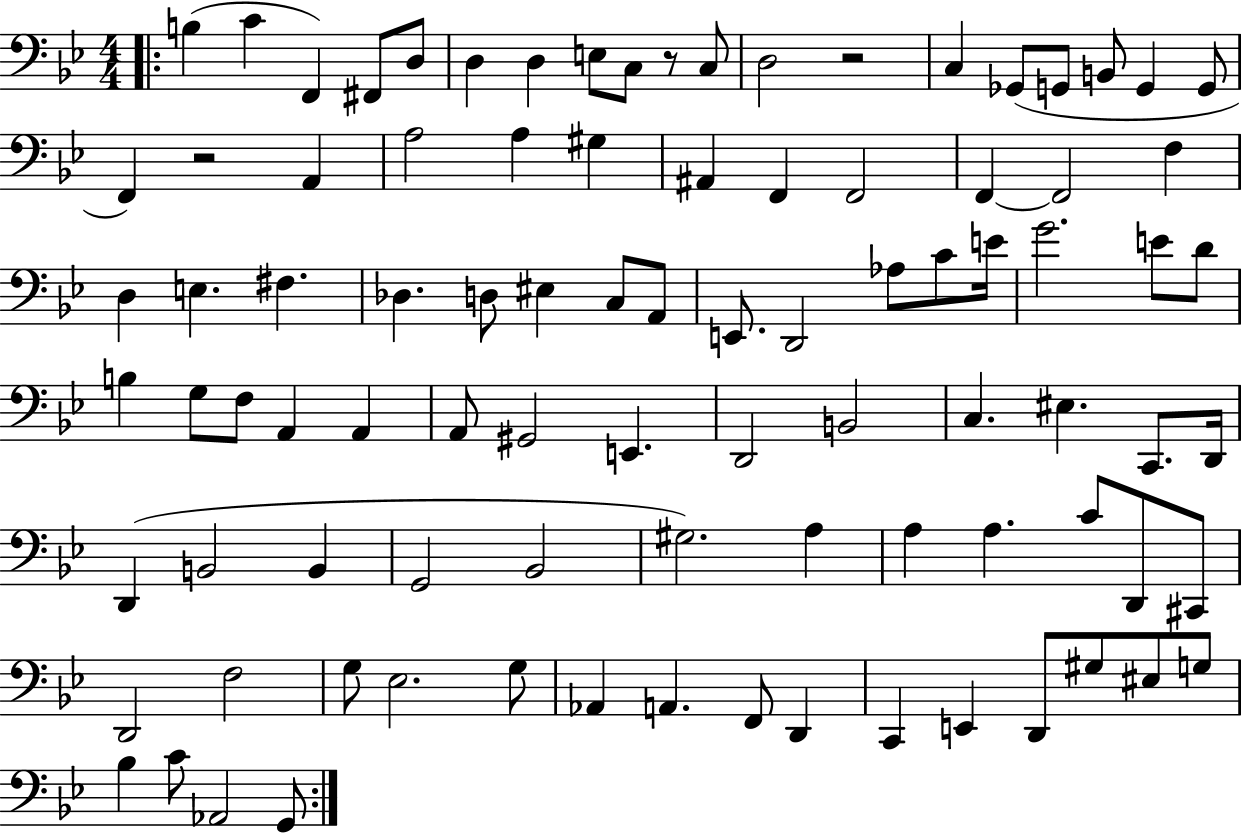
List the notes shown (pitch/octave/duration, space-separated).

B3/q C4/q F2/q F#2/e D3/e D3/q D3/q E3/e C3/e R/e C3/e D3/h R/h C3/q Gb2/e G2/e B2/e G2/q G2/e F2/q R/h A2/q A3/h A3/q G#3/q A#2/q F2/q F2/h F2/q F2/h F3/q D3/q E3/q. F#3/q. Db3/q. D3/e E#3/q C3/e A2/e E2/e. D2/h Ab3/e C4/e E4/s G4/h. E4/e D4/e B3/q G3/e F3/e A2/q A2/q A2/e G#2/h E2/q. D2/h B2/h C3/q. E#3/q. C2/e. D2/s D2/q B2/h B2/q G2/h Bb2/h G#3/h. A3/q A3/q A3/q. C4/e D2/e C#2/e D2/h F3/h G3/e Eb3/h. G3/e Ab2/q A2/q. F2/e D2/q C2/q E2/q D2/e G#3/e E#3/e G3/e Bb3/q C4/e Ab2/h G2/e